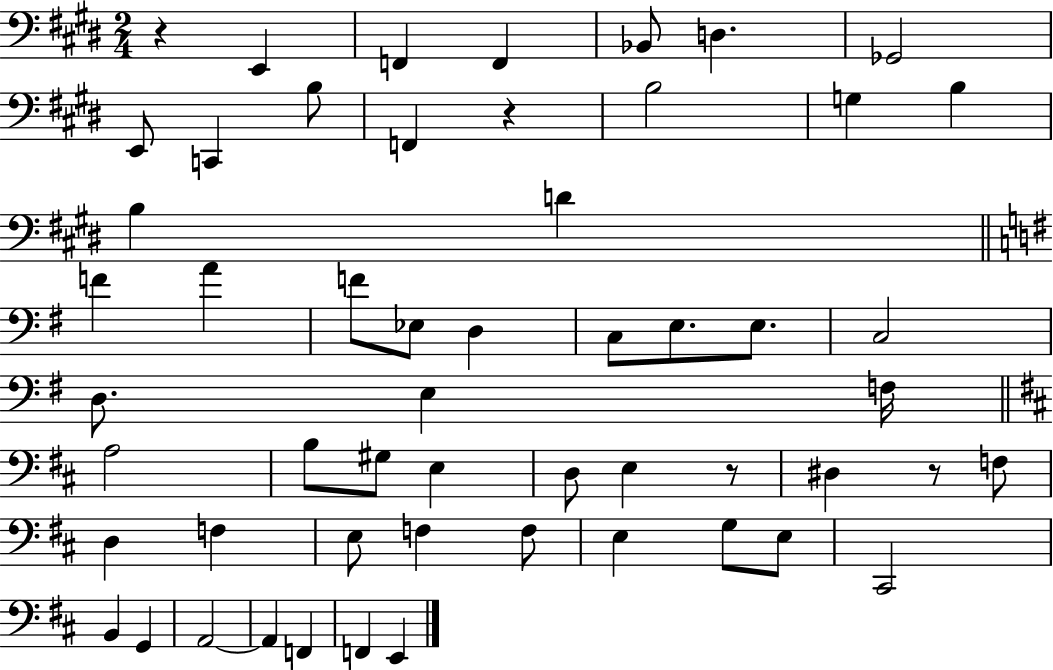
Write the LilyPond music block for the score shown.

{
  \clef bass
  \numericTimeSignature
  \time 2/4
  \key e \major
  r4 e,4 | f,4 f,4 | bes,8 d4. | ges,2 | \break e,8 c,4 b8 | f,4 r4 | b2 | g4 b4 | \break b4 d'4 | \bar "||" \break \key g \major f'4 a'4 | f'8 ees8 d4 | c8 e8. e8. | c2 | \break d8. e4 f16 | \bar "||" \break \key b \minor a2 | b8 gis8 e4 | d8 e4 r8 | dis4 r8 f8 | \break d4 f4 | e8 f4 f8 | e4 g8 e8 | cis,2 | \break b,4 g,4 | a,2~ | a,4 f,4 | f,4 e,4 | \break \bar "|."
}